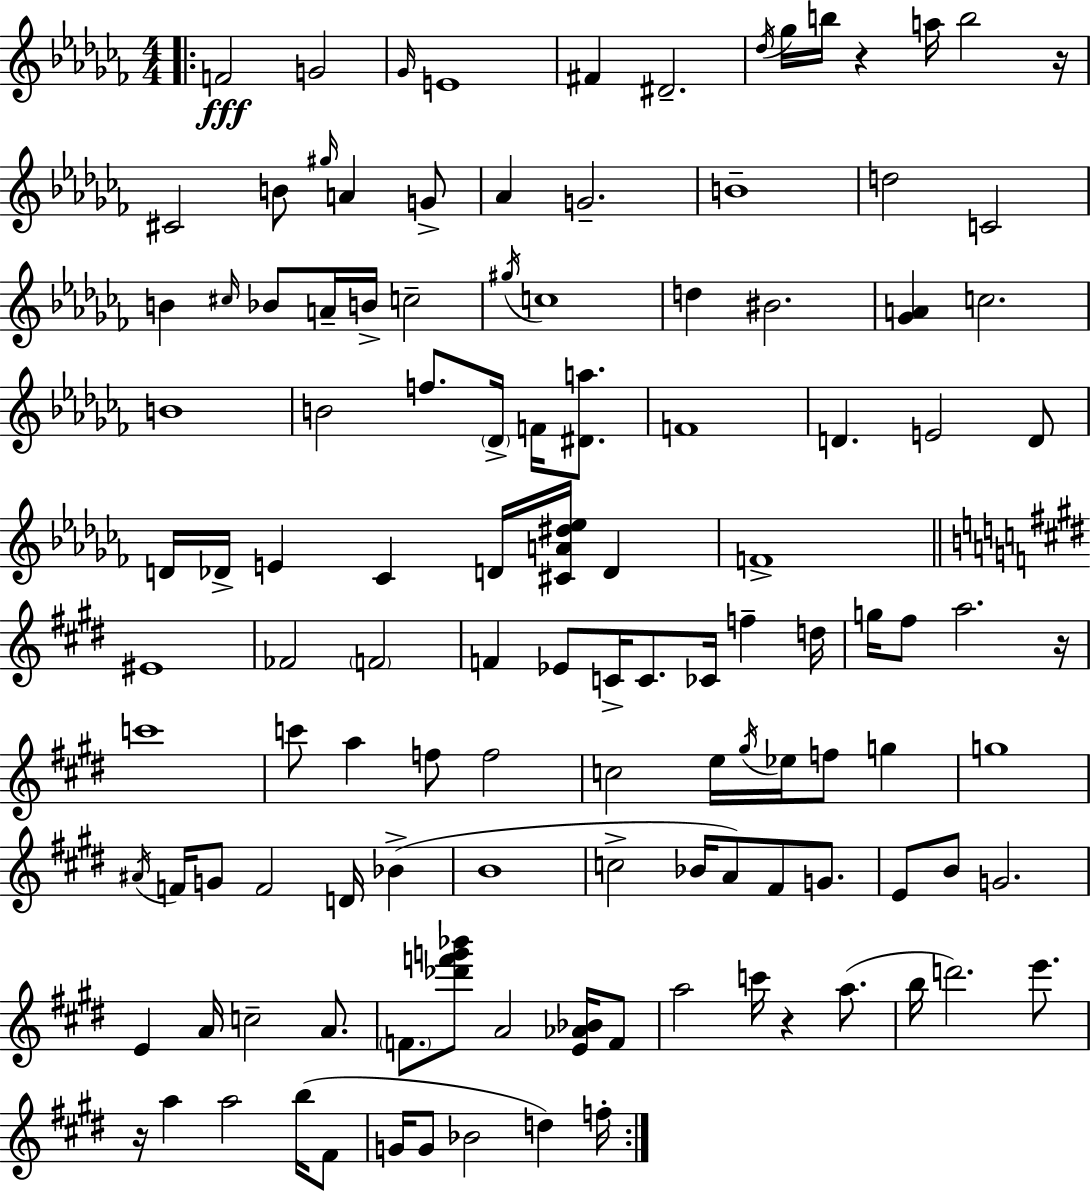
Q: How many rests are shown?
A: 5